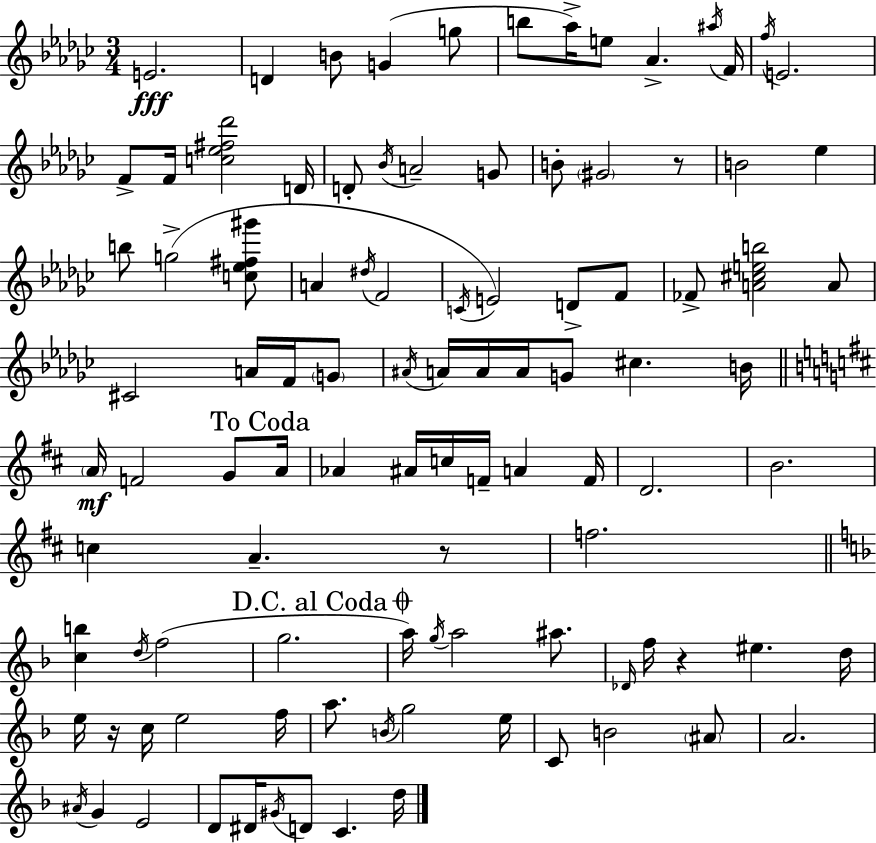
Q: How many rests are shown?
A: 4